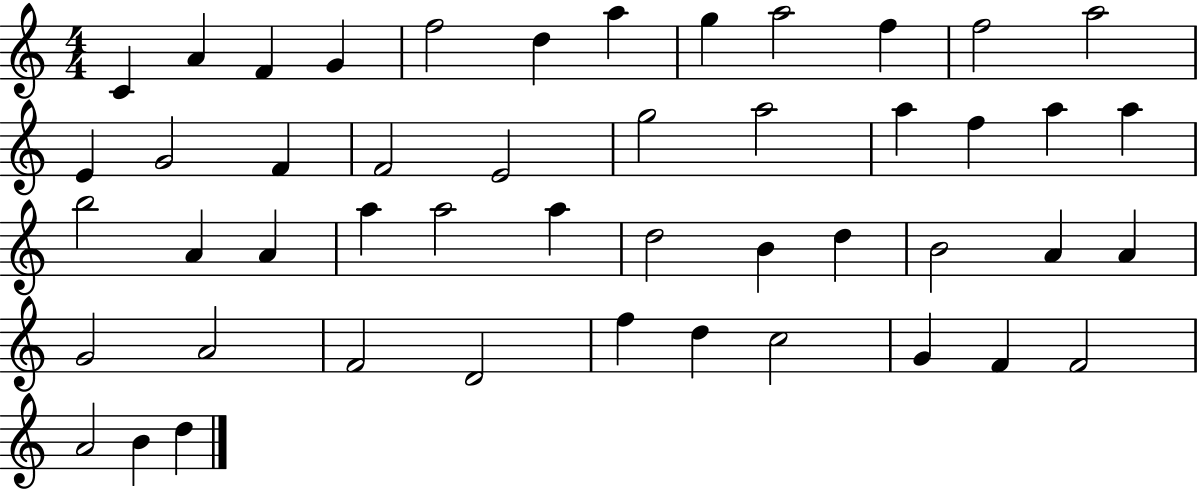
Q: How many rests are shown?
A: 0